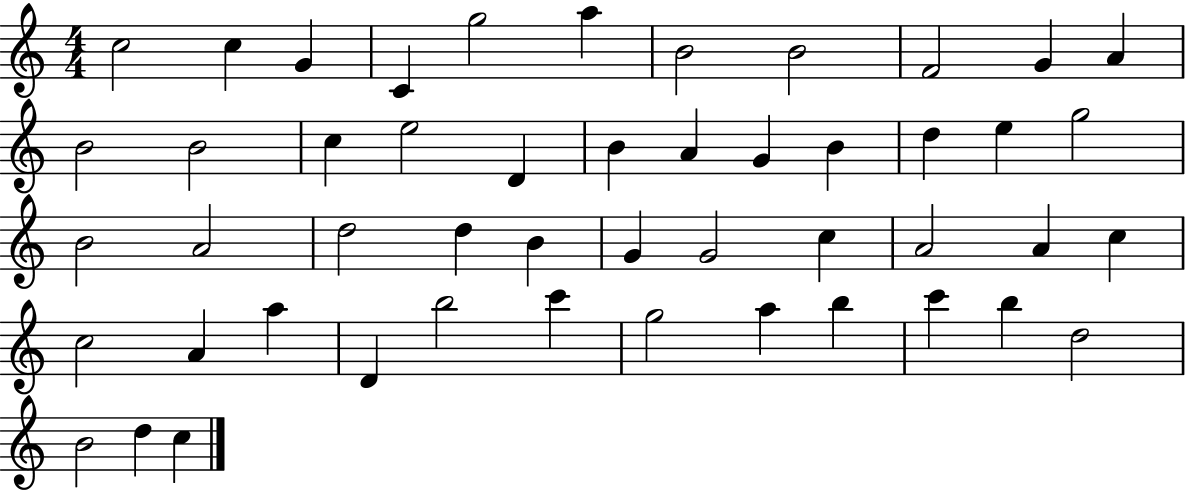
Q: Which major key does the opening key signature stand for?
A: C major